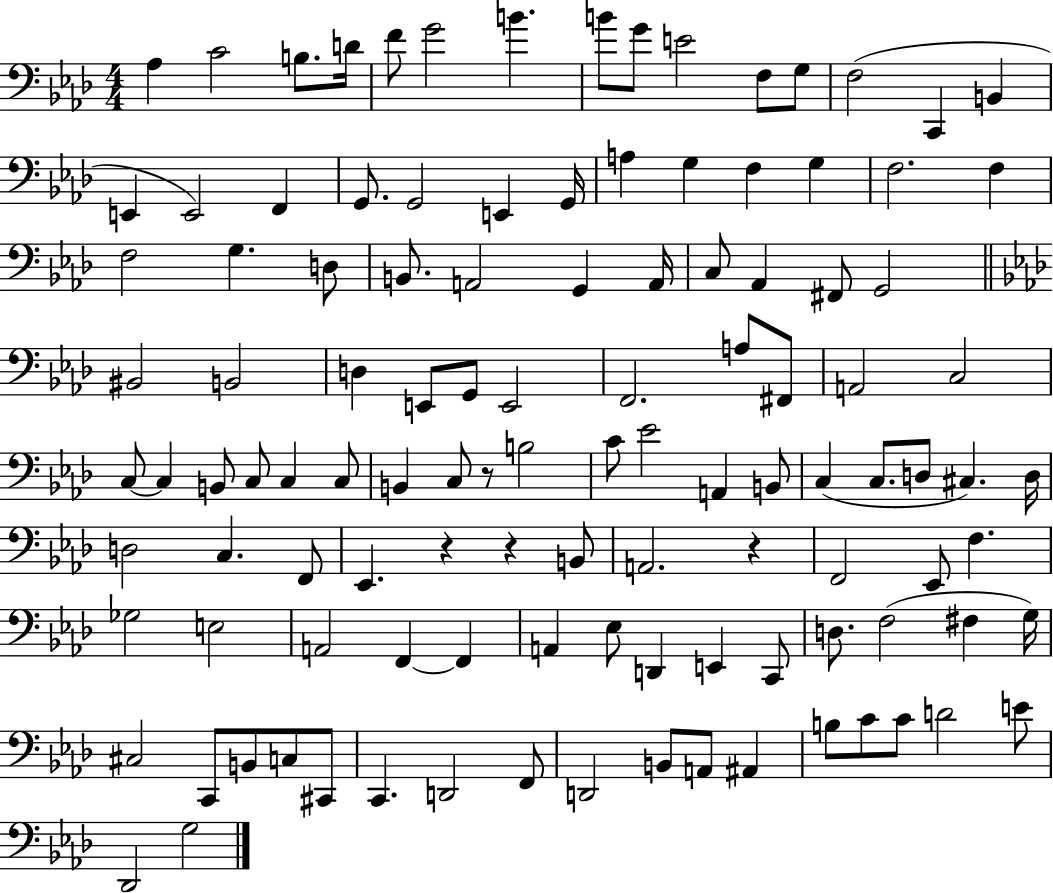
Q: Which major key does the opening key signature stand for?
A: Ab major